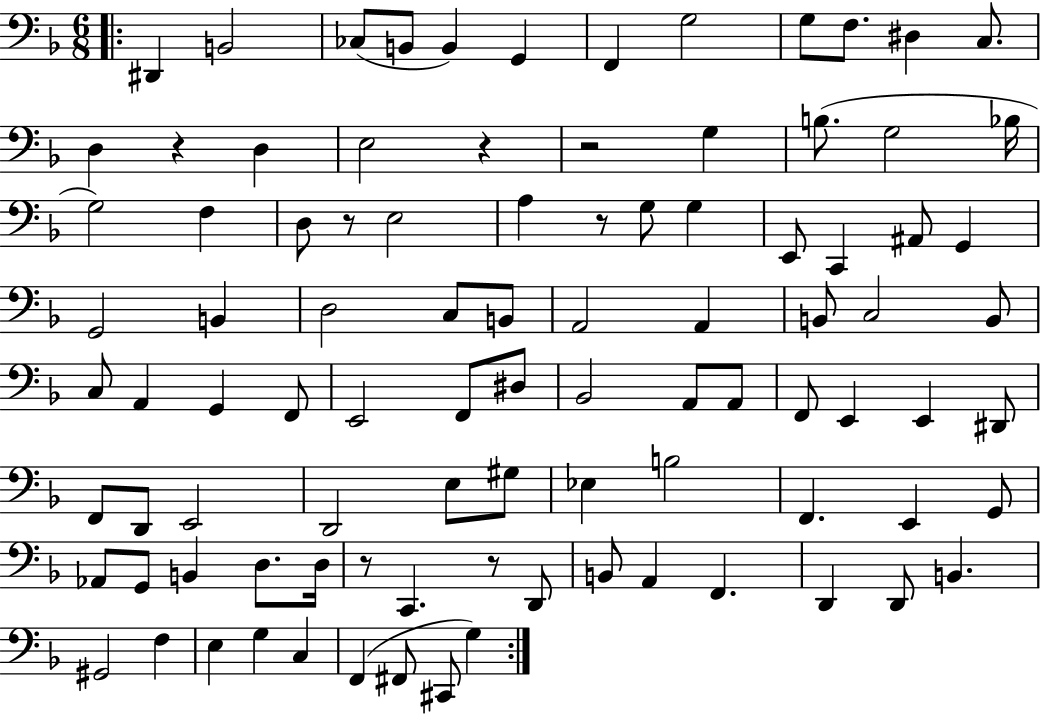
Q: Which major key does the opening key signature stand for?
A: F major